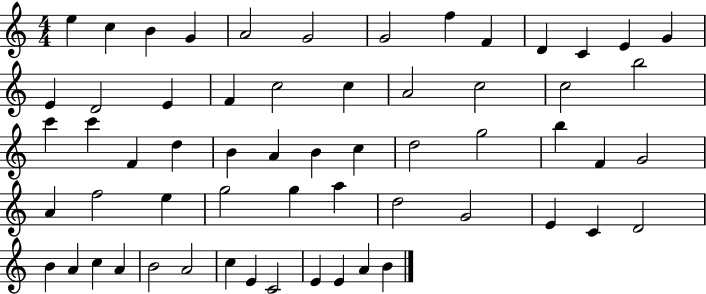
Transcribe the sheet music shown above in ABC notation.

X:1
T:
M:4/4
L:1/8
K:C
e2 c2 B2 G2 | A4 G4 | G4 f2 F2 | D2 C2 E2 G2 |
E2 D4 E2 | F2 c4 c2 | A4 c4 | c4 b4 |
c'2 c'2 F2 d2 | B2 A2 B2 c2 | d4 g4 | b2 F2 G4 |
A2 f4 e2 | g4 g2 a2 | d4 G4 | E2 C2 D4 |
B2 A2 c2 A2 | B4 A4 | c2 E2 C4 | E2 E2 A2 B2 |]